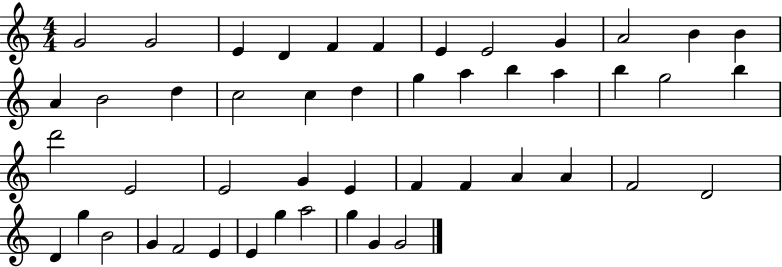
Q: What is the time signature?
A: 4/4